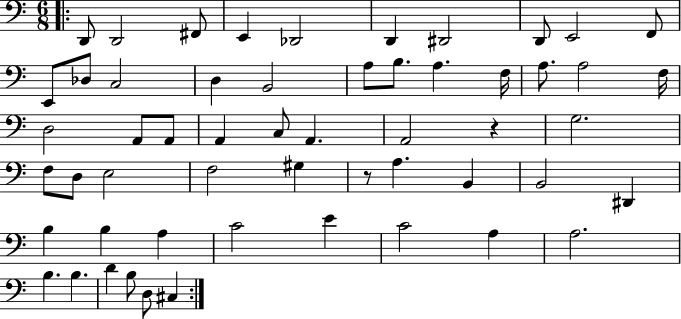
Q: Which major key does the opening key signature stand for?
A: C major